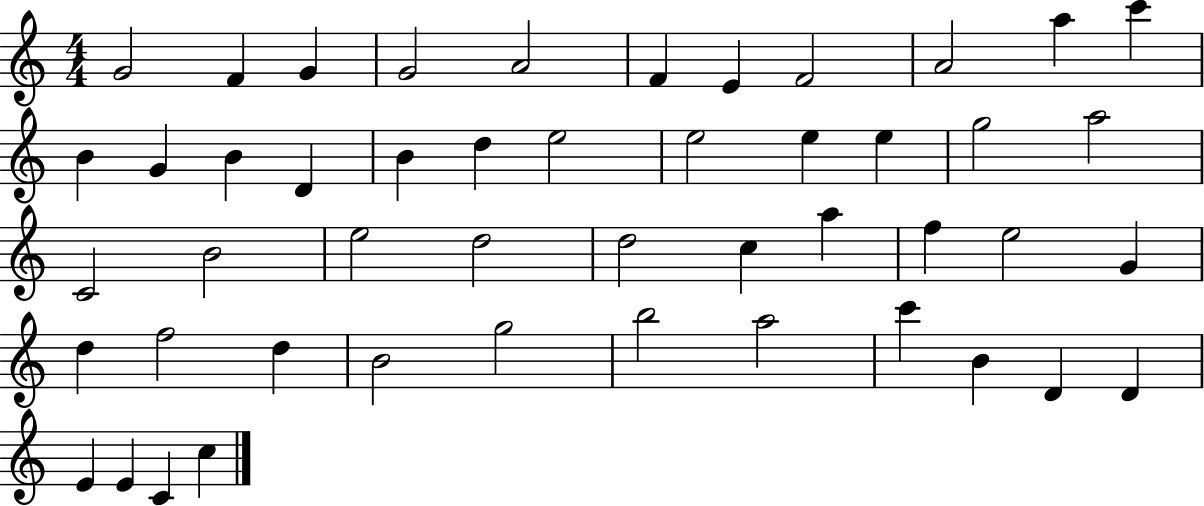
G4/h F4/q G4/q G4/h A4/h F4/q E4/q F4/h A4/h A5/q C6/q B4/q G4/q B4/q D4/q B4/q D5/q E5/h E5/h E5/q E5/q G5/h A5/h C4/h B4/h E5/h D5/h D5/h C5/q A5/q F5/q E5/h G4/q D5/q F5/h D5/q B4/h G5/h B5/h A5/h C6/q B4/q D4/q D4/q E4/q E4/q C4/q C5/q